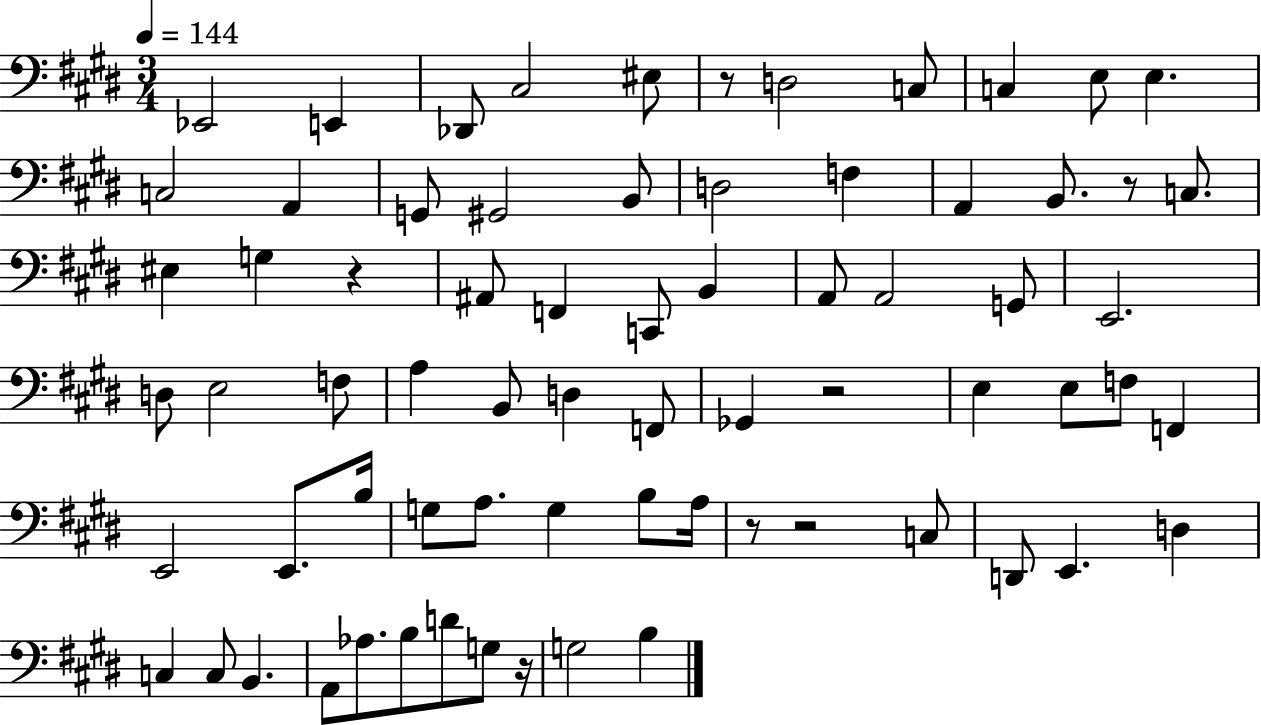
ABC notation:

X:1
T:
M:3/4
L:1/8
Q:1/4=144
K:E clef=bass
_E,,4 =E,,2 | _D,, C,4 ^E, | z =D,4 =C, | =C,2 E, E,3 |
=C,4 A,,2 | =G,, ^G,,4 B,, | =D,4 =F,2 | A,,2 B,,3/2 z =C,3/2 |
^E,2 =G,2 z2 | ^A,, =F,,2 =C,, B,,2 | A,, A,,4 =G,, | E,,6 |
=D, E,4 =F, | A,2 B,, =D,2 =F,, | _G,,2 z4 | E,2 E, =F, =F,,2 |
E,,4 E,,3/2 B,/2 | =G, A,3/2 =G,2 B, A,/2 | z z4 =C, | =D,, E,,3 =D,2 |
=C,2 =C, B,,3 | A,, _A,3/2 B, =D =G, z/2 | =G,4 B,2 |]